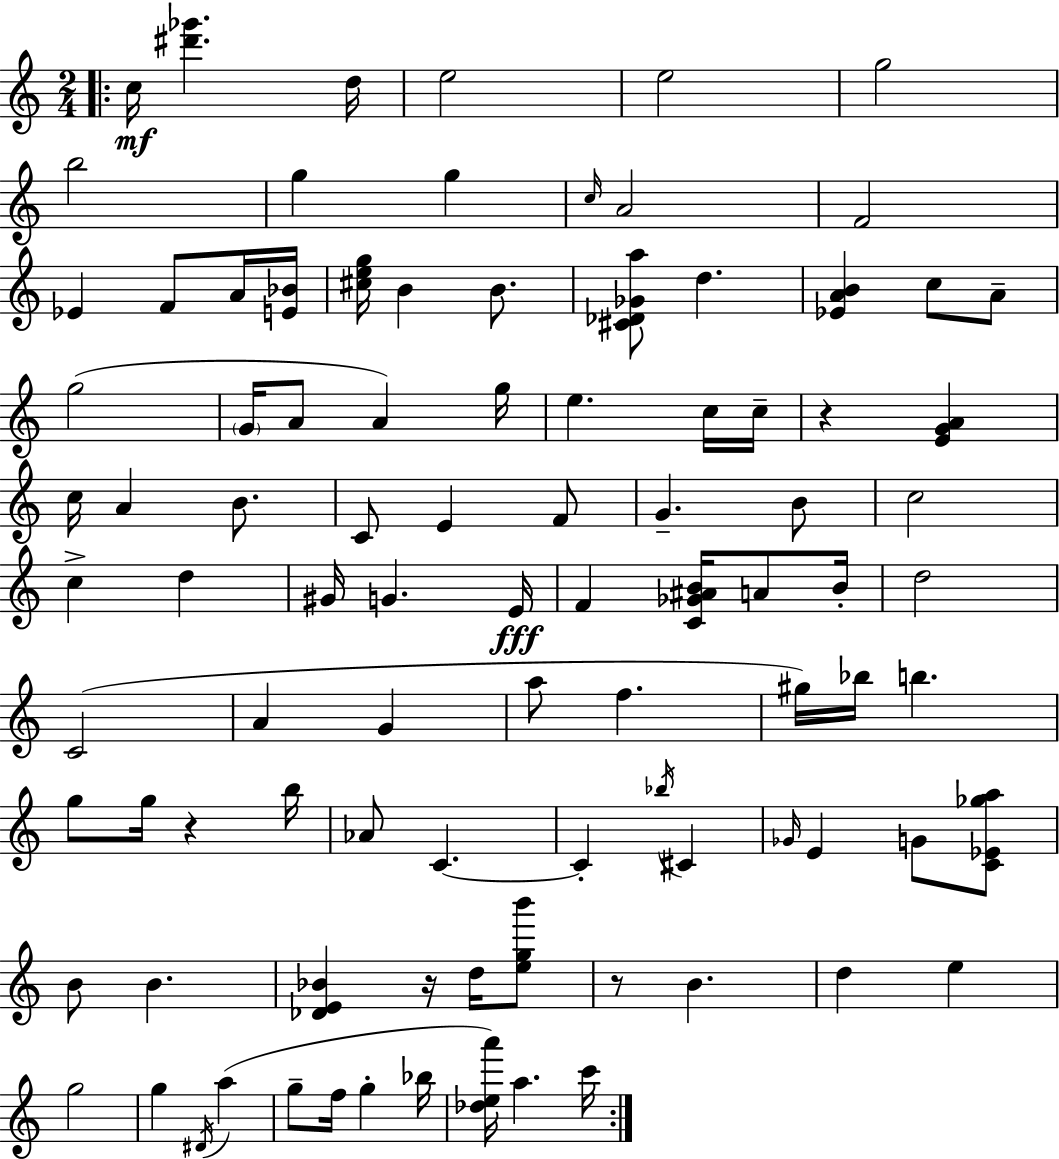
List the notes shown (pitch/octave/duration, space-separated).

C5/s [D#6,Gb6]/q. D5/s E5/h E5/h G5/h B5/h G5/q G5/q {C5/s} A4/h F4/h Eb4/q F4/e A4/s [E4,Bb4]/s [C#5,E5,G5]/s B4/q B4/e. [C#4,Db4,Gb4,A5]/e D5/q. [Eb4,A4,B4]/q C5/e A4/e G5/h G4/s A4/e A4/q G5/s E5/q. C5/s C5/s R/q [E4,G4,A4]/q C5/s A4/q B4/e. C4/e E4/q F4/e G4/q. B4/e C5/h C5/q D5/q G#4/s G4/q. E4/s F4/q [C4,Gb4,A#4,B4]/s A4/e B4/s D5/h C4/h A4/q G4/q A5/e F5/q. G#5/s Bb5/s B5/q. G5/e G5/s R/q B5/s Ab4/e C4/q. C4/q {Bb5/s} C#4/q {Gb4/s} E4/q G4/e [C4,Eb4,Gb5,A5]/e B4/e B4/q. [Db4,E4,Bb4]/q R/s D5/s [E5,G5,B6]/e R/e B4/q. D5/q E5/q G5/h G5/q {D#4/s} A5/q G5/e F5/s G5/q Bb5/s [Db5,E5,A6]/s A5/q. C6/s